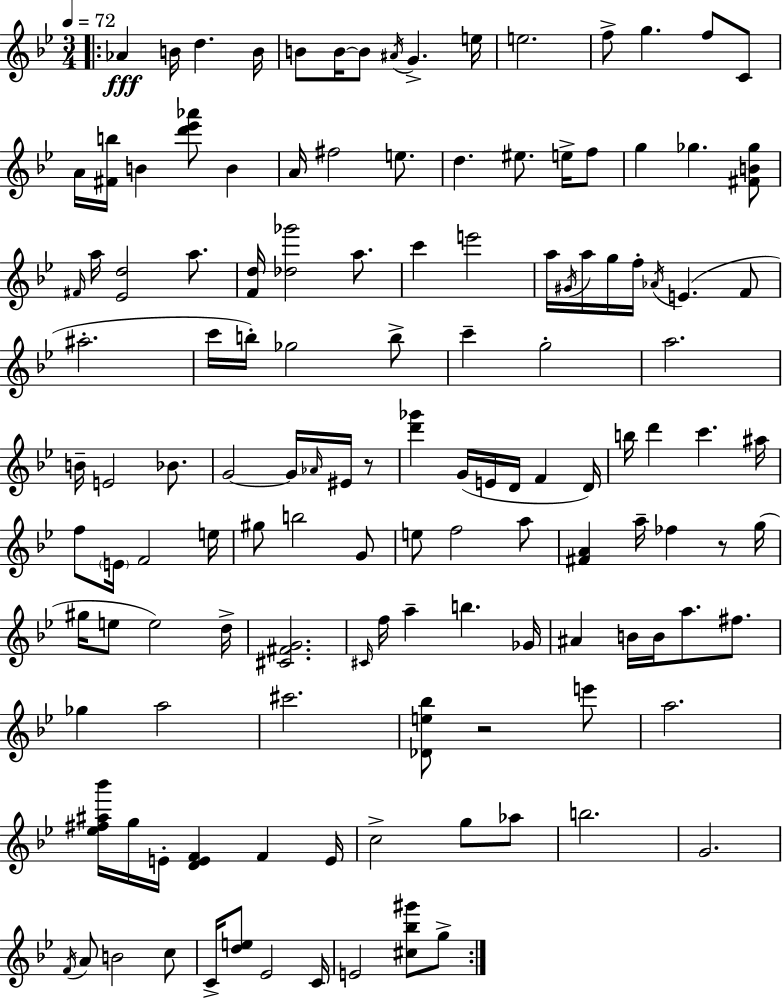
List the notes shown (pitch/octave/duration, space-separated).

Ab4/q B4/s D5/q. B4/s B4/e B4/s B4/e {A#4/s} G4/q. E5/s E5/h. F5/e G5/q. F5/e C4/e A4/s [F#4,B5]/s B4/q [D6,Eb6,Ab6]/e B4/q A4/s F#5/h E5/e. D5/q. E#5/e. E5/s F5/e G5/q Gb5/q. [F#4,B4,Gb5]/e {F#4/s} A5/s [Eb4,D5]/h A5/e. [F4,D5]/s [Db5,Gb6]/h A5/e. C6/q E6/h A5/s {G#4/s} A5/s G5/s F5/s {Ab4/s} E4/q. F4/e A#5/h. C6/s B5/s Gb5/h B5/e C6/q G5/h A5/h. B4/s E4/h Bb4/e. G4/h G4/s {Ab4/s} E#4/s R/e [D6,Gb6]/q G4/s E4/s D4/s F4/q D4/s B5/s D6/q C6/q. A#5/s F5/e E4/s F4/h E5/s G#5/e B5/h G4/e E5/e F5/h A5/e [F#4,A4]/q A5/s Fb5/q R/e G5/s G#5/s E5/e E5/h D5/s [C#4,F#4,G4]/h. {C#4/s} F5/s A5/q B5/q. Gb4/s A#4/q B4/s B4/s A5/e. F#5/e. Gb5/q A5/h C#6/h. [Db4,E5,Bb5]/e R/h E6/e A5/h. [Eb5,F#5,A#5,Bb6]/s G5/s E4/s [D4,E4,F4]/q F4/q E4/s C5/h G5/e Ab5/e B5/h. G4/h. {F4/s} A4/e B4/h C5/e C4/s [D5,E5]/e Eb4/h C4/s E4/h [C#5,Bb5,G#6]/e G5/e